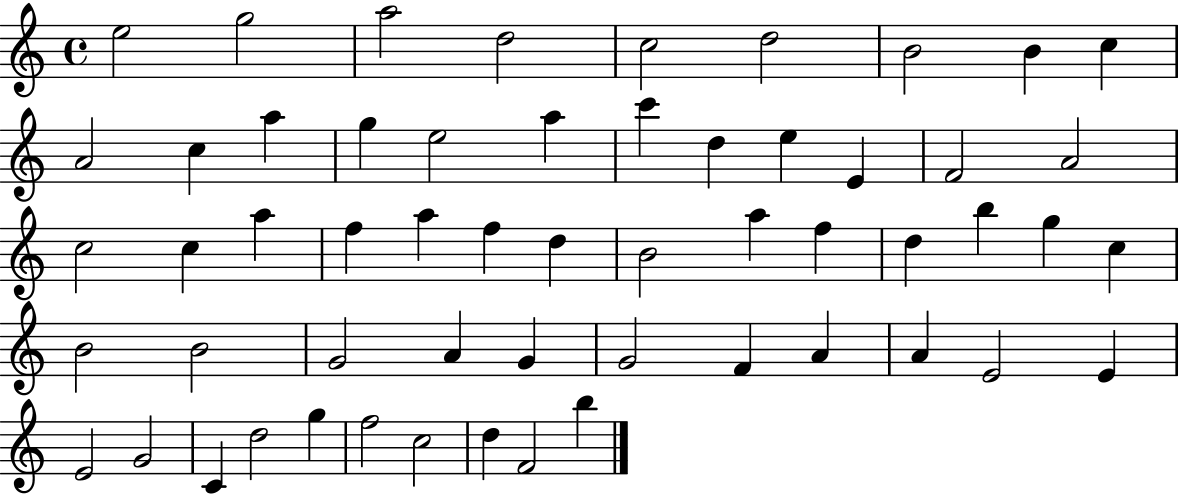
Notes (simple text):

E5/h G5/h A5/h D5/h C5/h D5/h B4/h B4/q C5/q A4/h C5/q A5/q G5/q E5/h A5/q C6/q D5/q E5/q E4/q F4/h A4/h C5/h C5/q A5/q F5/q A5/q F5/q D5/q B4/h A5/q F5/q D5/q B5/q G5/q C5/q B4/h B4/h G4/h A4/q G4/q G4/h F4/q A4/q A4/q E4/h E4/q E4/h G4/h C4/q D5/h G5/q F5/h C5/h D5/q F4/h B5/q